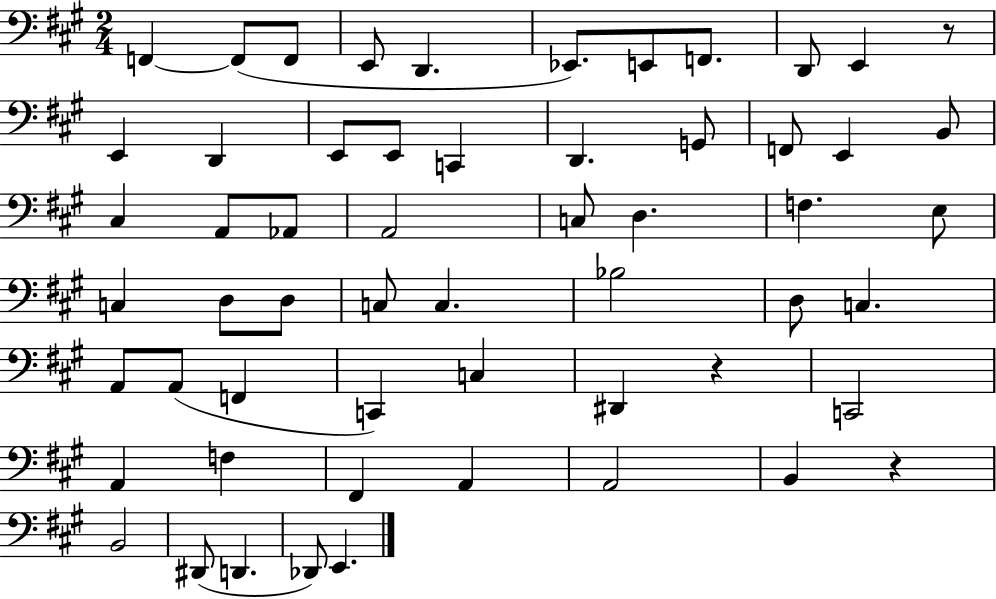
{
  \clef bass
  \numericTimeSignature
  \time 2/4
  \key a \major
  f,4~ f,8( f,8 | e,8 d,4. | ees,8.) e,8 f,8. | d,8 e,4 r8 | \break e,4 d,4 | e,8 e,8 c,4 | d,4. g,8 | f,8 e,4 b,8 | \break cis4 a,8 aes,8 | a,2 | c8 d4. | f4. e8 | \break c4 d8 d8 | c8 c4. | bes2 | d8 c4. | \break a,8 a,8( f,4 | c,4) c4 | dis,4 r4 | c,2 | \break a,4 f4 | fis,4 a,4 | a,2 | b,4 r4 | \break b,2 | dis,8( d,4. | des,8) e,4. | \bar "|."
}